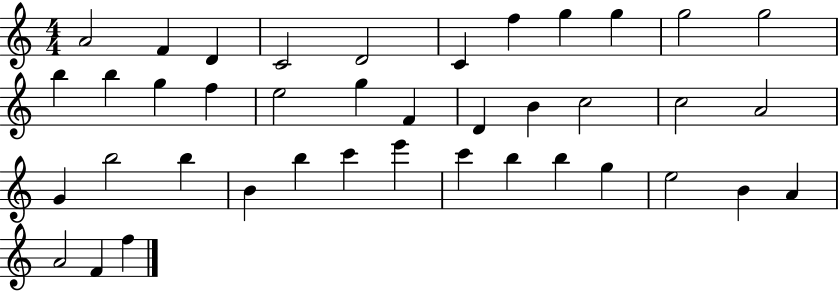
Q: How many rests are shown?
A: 0